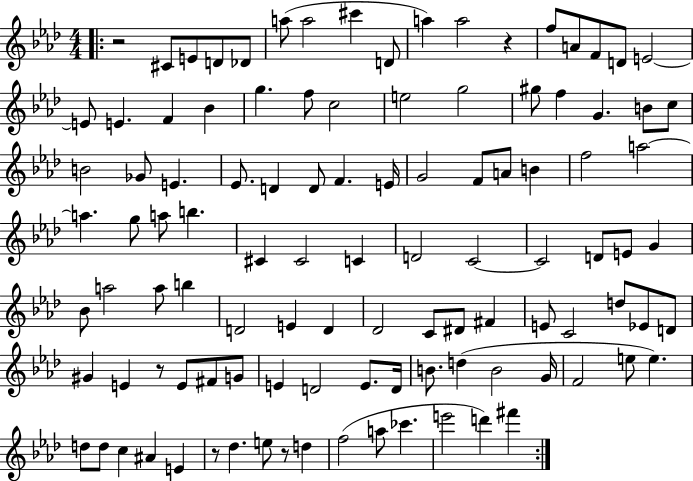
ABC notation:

X:1
T:
M:4/4
L:1/8
K:Ab
|: z4 ^C =E =D _D | (=a =a4 ^c'2 =D | =a2) =a4 z2 | f =A F =D =E4- |
=E =E3 F2 B2 | g3 f c4 | =e4 g4 | ^g f2 =G3 =B c |
=B4 _G =E3 | E3/2 =D2 =D F3 =E/2 | G4 F =A =B2 | f4 =a4- |
=a3 g =a =b3 | ^C2 ^C4 =C2 | =D4 C4- | C4 =D =E G2 |
B =a4 =a =b2 | =D4 =E2 =D2 | D4 C ^D ^F2 | =E C4 =d _E =D |
^G2 =E2 z =E ^F =G | =E2 =D4 =E3/2 =D/2 | =B3/2 (=d2 =B4 G/2 | F4 =e =e3) |
=d =d c2 ^A2 =E2 | z d3 =e z =d2 | (f4 =a _c'3 | =e'4 =d'2) ^f'2 :|